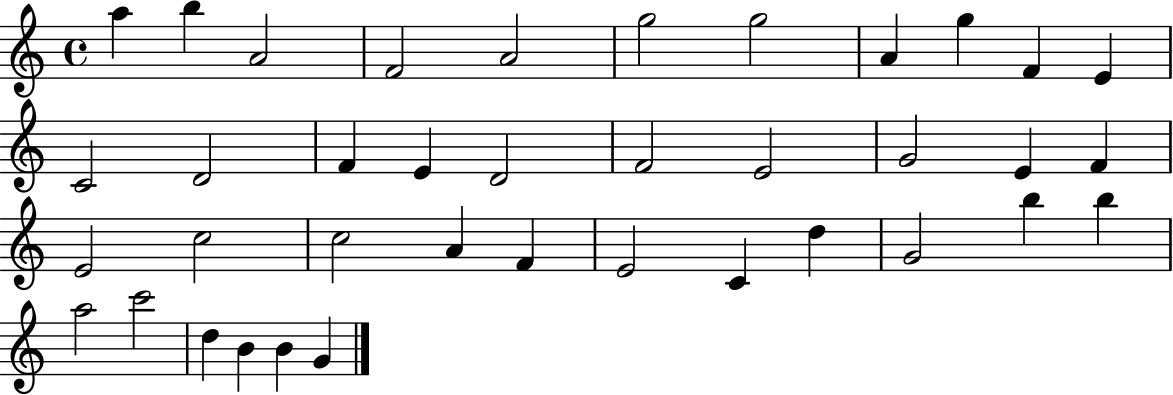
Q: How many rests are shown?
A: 0